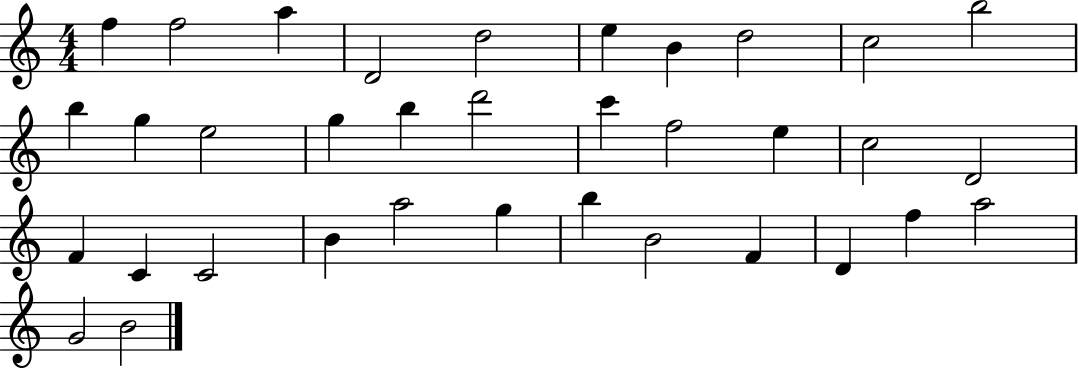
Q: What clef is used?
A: treble